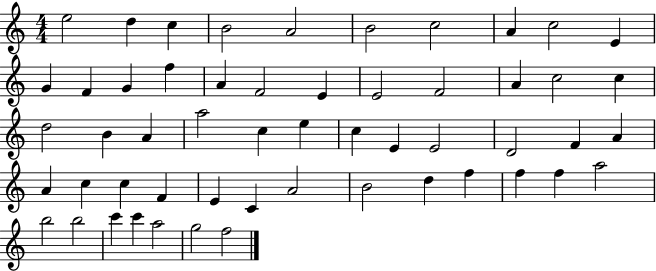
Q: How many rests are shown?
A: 0